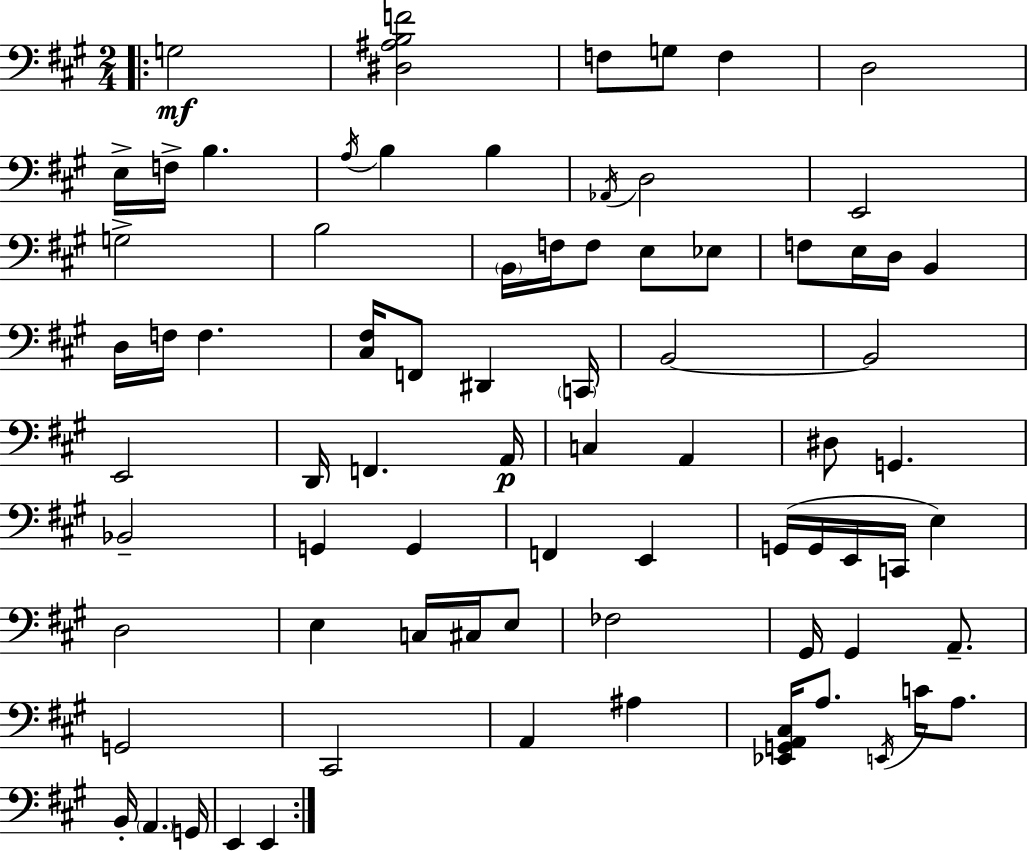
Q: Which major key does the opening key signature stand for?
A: A major